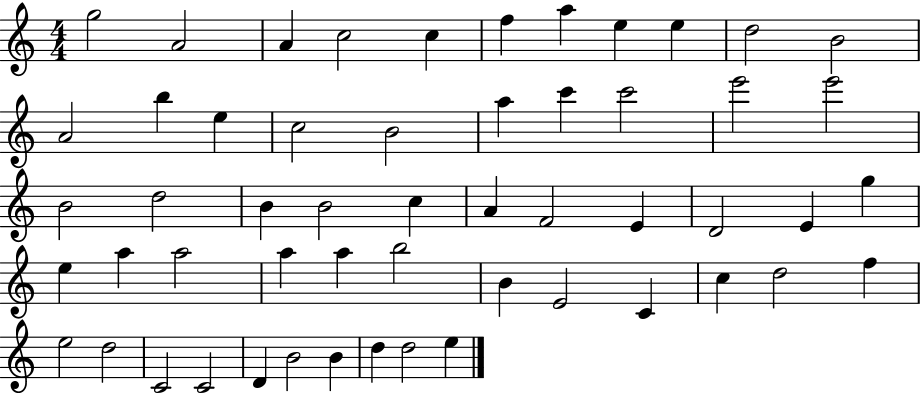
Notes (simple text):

G5/h A4/h A4/q C5/h C5/q F5/q A5/q E5/q E5/q D5/h B4/h A4/h B5/q E5/q C5/h B4/h A5/q C6/q C6/h E6/h E6/h B4/h D5/h B4/q B4/h C5/q A4/q F4/h E4/q D4/h E4/q G5/q E5/q A5/q A5/h A5/q A5/q B5/h B4/q E4/h C4/q C5/q D5/h F5/q E5/h D5/h C4/h C4/h D4/q B4/h B4/q D5/q D5/h E5/q